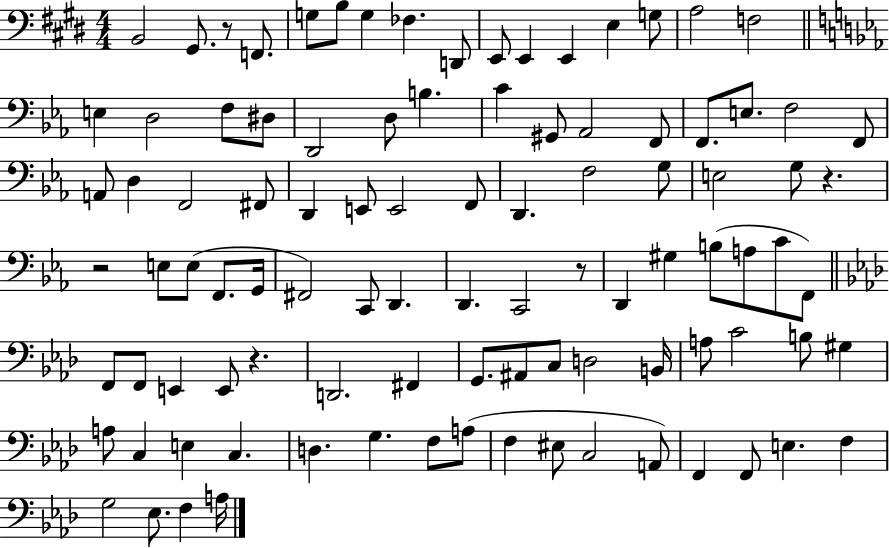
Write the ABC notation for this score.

X:1
T:
M:4/4
L:1/8
K:E clef=bass
B,,4 G,,3/2 z =F,,3/2 | =G, B, =G,2 _F,3 =D,, | E,, E,,2 E,,2 E,2 =G, | A,4 =F,4 ||
K:Cm clef=bass
=E,2 D,4 F, ^D, | D,,4 D, =B,3 | C2 ^G,, A,,4 F,, | F,,3/2 =E,3/2 F,4 F,, |
=A,, D,2 F,,4 ^F,, | D,,2 =E,, =E,,4 F,, | D,,3 F,4 G, | =E,4 G, z3 |
z4 =E, (=E, F,,3/2 G,,/2 | ^F,,4) C,, D,,3 | D,,3 C,,4 z | D,,2 ^G,2 (=B, =A, C F,,) ||
K:Ab clef=bass
F,, F,, =E,,2 =E,, z3 | =D,,6 ^F,,2 | G,,3/2 ^A,, C, =D,4 =B,,/2 | =A, C4 =B, ^G,2 |
=A, C,2 =E,2 C,3 | =D,3 G,3 F, (=A, | F,2 ^E, C,4 =A,,) | F,,2 F,, =E,3 F,2 |
G,4 E,3/2 F,2 =A,/2 |]